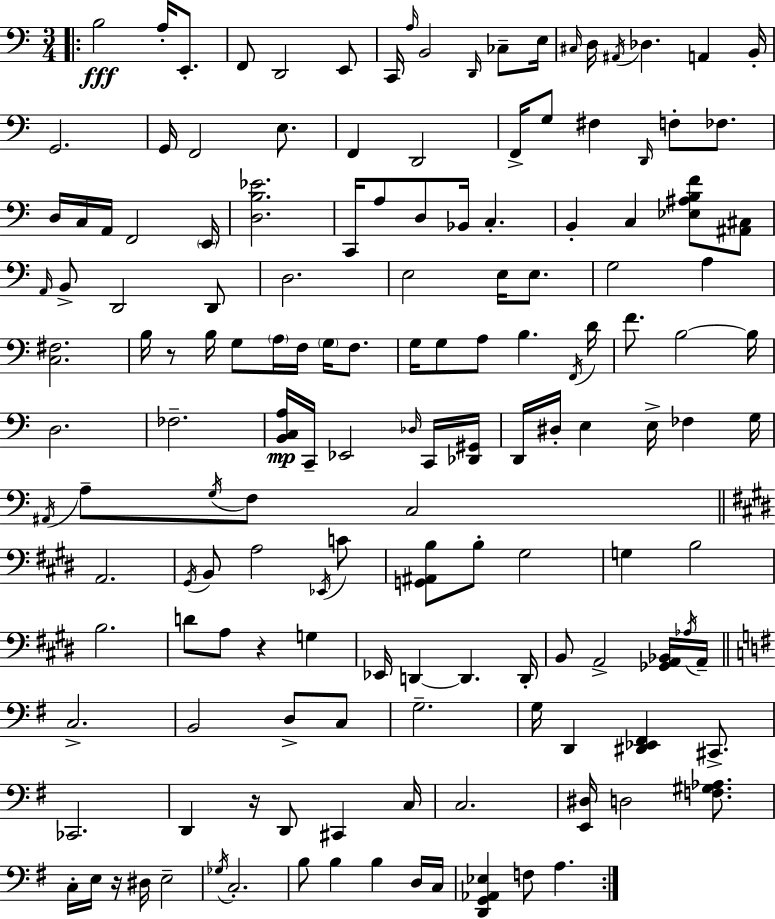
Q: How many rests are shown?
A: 4